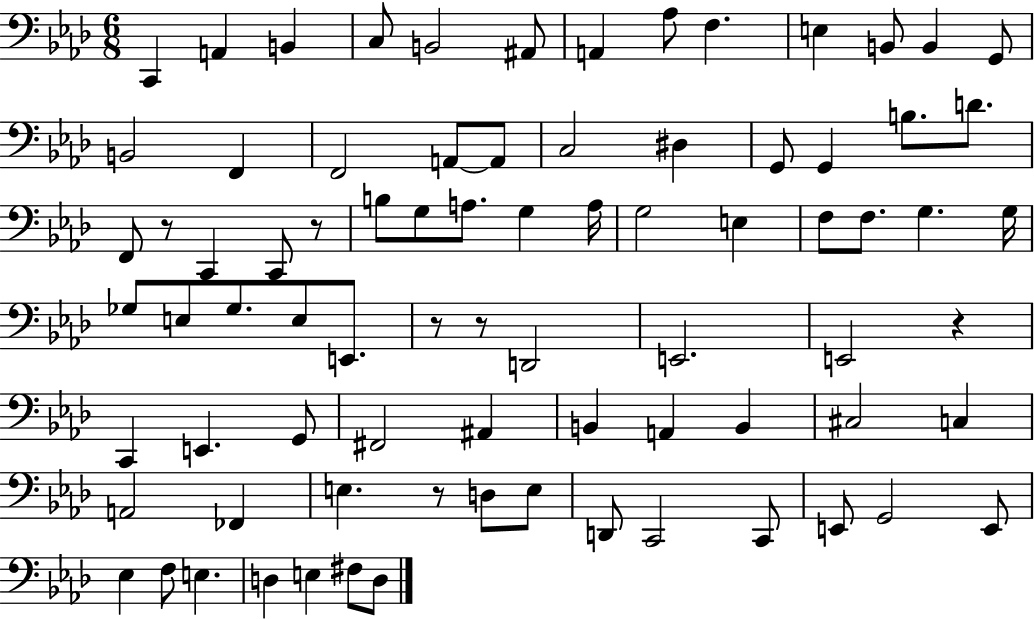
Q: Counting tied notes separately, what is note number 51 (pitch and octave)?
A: A#2